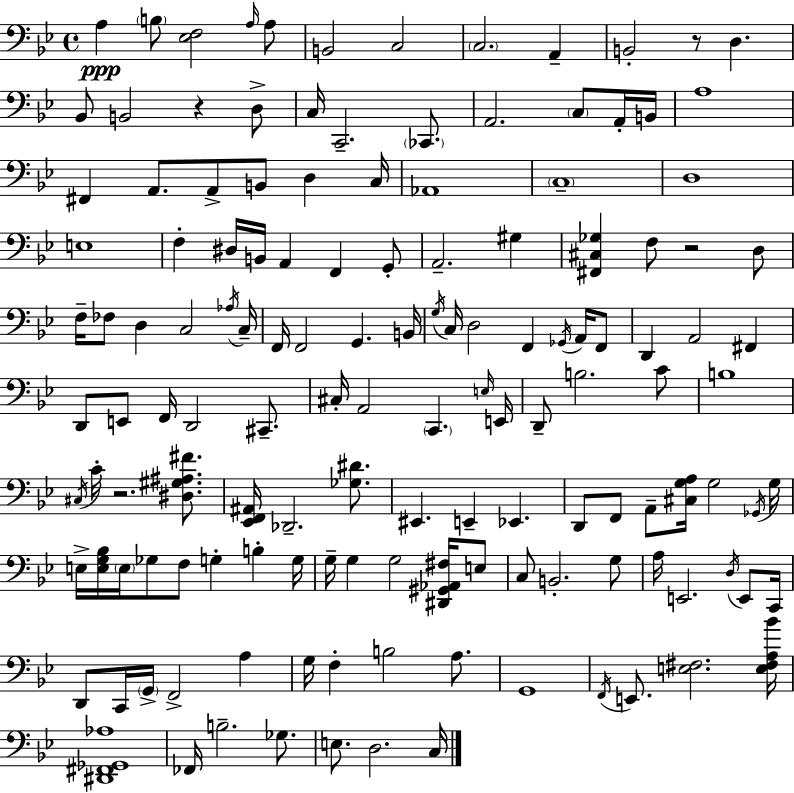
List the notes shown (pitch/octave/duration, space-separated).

A3/q B3/e [Eb3,F3]/h {A3/s} A3/e B2/h C3/h C3/h. A2/q B2/h R/e D3/q. Bb2/e B2/h R/q D3/e C3/s C2/h. Cb2/e. A2/h. C3/e A2/s B2/s A3/w F#2/q A2/e. A2/e B2/e D3/q C3/s Ab2/w C3/w D3/w E3/w F3/q D#3/s B2/s A2/q F2/q G2/e A2/h. G#3/q [F#2,C#3,Gb3]/q F3/e R/h D3/e F3/s Fb3/e D3/q C3/h {Ab3/s} C3/s F2/s F2/h G2/q. B2/s {G3/s} C3/s D3/h F2/q {Gb2/s} A2/s F2/e D2/q A2/h F#2/q D2/e E2/e F2/s D2/h C#2/e. C#3/s A2/h C2/q. {E3/s} E2/s D2/e B3/h. C4/e B3/w {C#3/s} C4/s R/h. [D#3,G#3,A#3,F#4]/e. [Eb2,F2,A#2]/s Db2/h. [Gb3,D#4]/e. E#2/q. E2/q Eb2/q. D2/e F2/e A2/e [C#3,G3,A3]/s G3/h {Gb2/s} G3/s E3/s [E3,G3,Bb3]/s E3/s Gb3/e F3/e G3/q B3/q G3/s G3/s G3/q G3/h [D#2,G#2,Ab2,F#3]/s E3/e C3/e B2/h. G3/e A3/s E2/h. {D3/s} E2/e C2/s D2/e C2/s G2/s F2/h A3/q G3/s F3/q B3/h A3/e. G2/w {F2/s} E2/e. [E3,F#3]/h. [E3,F#3,A3,Bb4]/s [D#2,F#2,Gb2,Ab3]/w Fb2/s B3/h. Gb3/e. E3/e. D3/h. C3/s